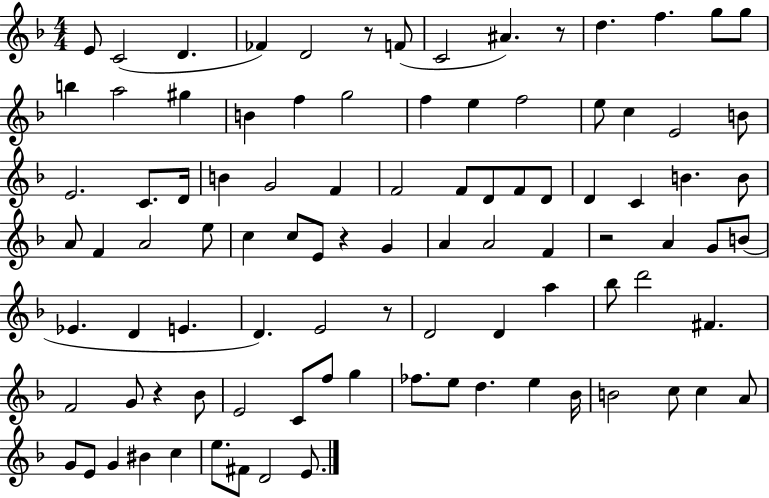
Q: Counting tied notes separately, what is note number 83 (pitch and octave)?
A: E4